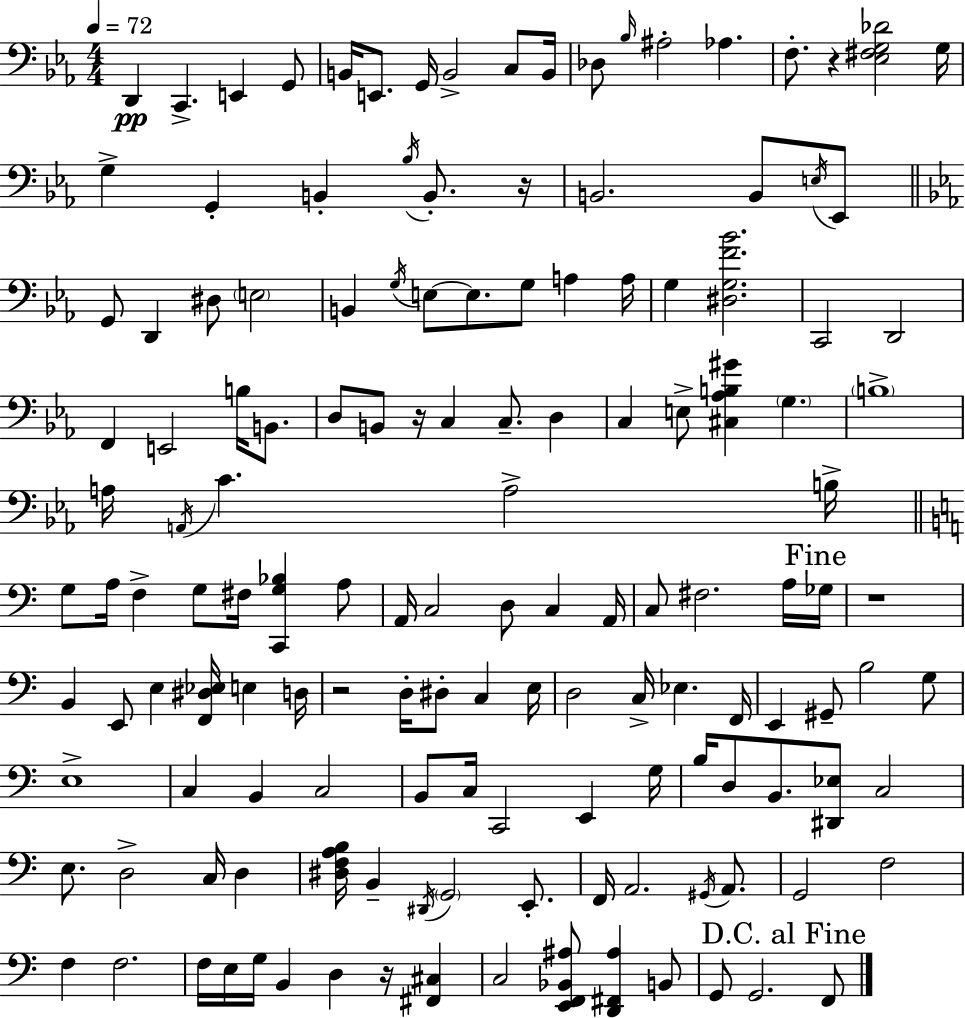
D2/q C2/q. E2/q G2/e B2/s E2/e. G2/s B2/h C3/e B2/s Db3/e {Bb3/s} A#3/h Ab3/q. F3/e. R/q [Eb3,F#3,G3,Db4]/h G3/s G3/q G2/q B2/q {Bb3/s} B2/e. R/s B2/h. B2/e {E3/s} Eb2/e G2/e D2/q D#3/e E3/h B2/q {G3/s} E3/e E3/e. G3/e A3/q A3/s G3/q [D#3,G3,F4,Bb4]/h. C2/h D2/h F2/q E2/h B3/s B2/e. D3/e B2/e R/s C3/q C3/e. D3/q C3/q E3/e [C#3,Ab3,B3,G#4]/q G3/q. B3/w A3/s {A2/s} C4/q. A3/h B3/s G3/e A3/s F3/q G3/e F#3/s [C2,G3,Bb3]/q A3/e A2/s C3/h D3/e C3/q A2/s C3/e F#3/h. A3/s Gb3/s R/w B2/q E2/e E3/q [F2,D#3,Eb3]/s E3/q D3/s R/h D3/s D#3/e C3/q E3/s D3/h C3/s Eb3/q. F2/s E2/q G#2/e B3/h G3/e E3/w C3/q B2/q C3/h B2/e C3/s C2/h E2/q G3/s B3/s D3/e B2/e. [D#2,Eb3]/e C3/h E3/e. D3/h C3/s D3/q [D#3,F3,A3,B3]/s B2/q {D#2/s} G2/h E2/e. F2/s A2/h. {G#2/s} A2/e. G2/h F3/h F3/q F3/h. F3/s E3/s G3/s B2/q D3/q R/s [F#2,C#3]/q C3/h [E2,F2,Bb2,A#3]/e [D2,F#2,A#3]/q B2/e G2/e G2/h. F2/e